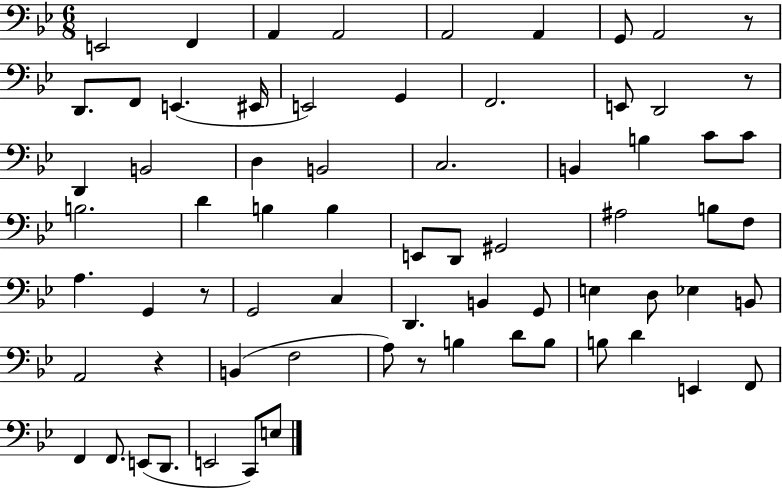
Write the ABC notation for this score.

X:1
T:
M:6/8
L:1/8
K:Bb clef=bass
=E,,4 F,,2 | A,,2 A,,4 | A,,4 A,,2 | G,, A,,4 z |
D,,3/2 F,, (=E,,3 ^E,,/2 | =E,,4) G,,2 | F,,6 | =E,, D,,4 z |
D,,2 =B,,4 | D,2 =B,,4 | C,6 | =B,,2 =B,2 C C |
=B,6 | D2 =B,2 =B,2 | =E,, D,, ^G,,4 | ^A,4 =B, F, |
A,3 G,,2 z | G,,4 C,2 | D,,3 =B,,2 G,, | =E,2 D, _E,2 =B,, |
A,,4 z2 | (=B,,2 F,4 | A,) z =B,2 D =B, | =B, D2 =E,,2 F,, |
F,,2 F,,3/2 (=E,, D,,3/2 | =E,,4 C,,) =E, |]